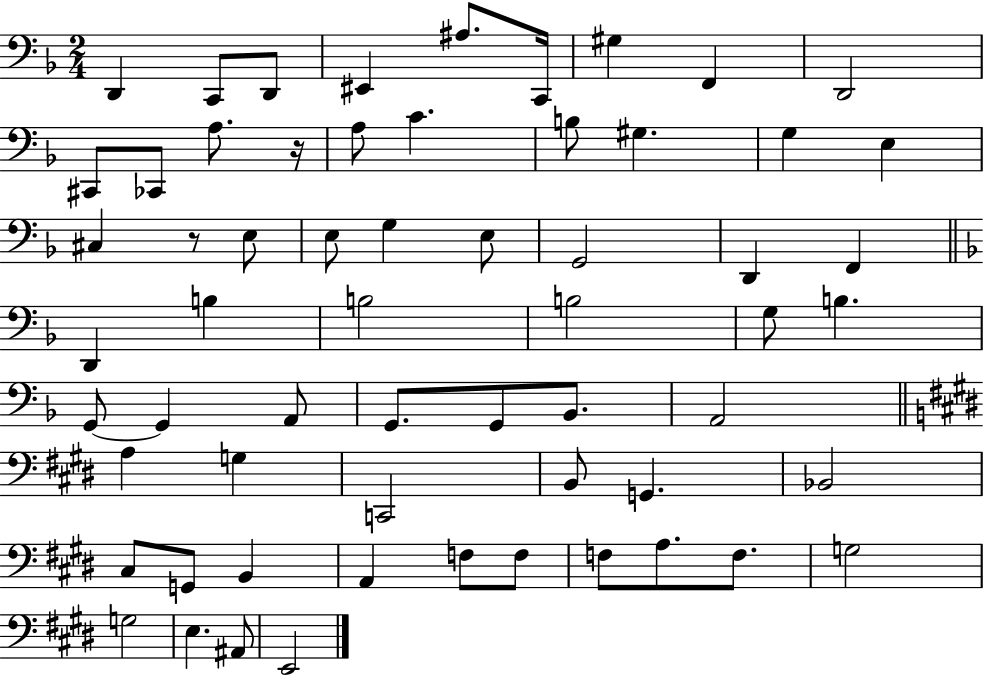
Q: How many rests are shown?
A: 2